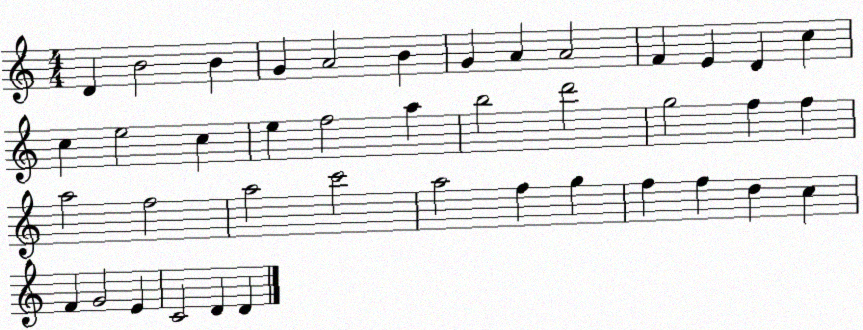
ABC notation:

X:1
T:
M:4/4
L:1/8
K:C
D2 B4 B2 | G2 A4 B2 | G2 A2 A4 | F2 E2 D2 c2 |
c2 e4 c2 | e2 f4 a2 | b4 d'4 | g4 f2 f2 |
a4 f4 | a4 c'4 | a4 f2 g2 | f2 f2 d2 c2 |
F2 G4 E2 | C4 D2 D2 |]